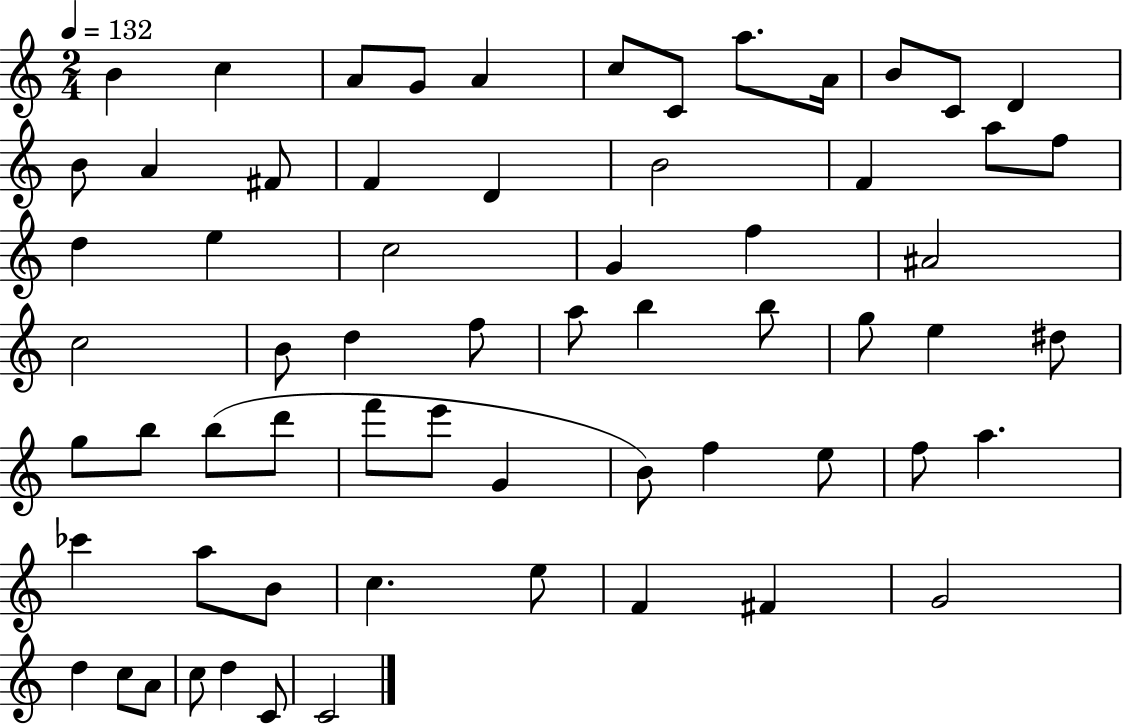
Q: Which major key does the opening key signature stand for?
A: C major